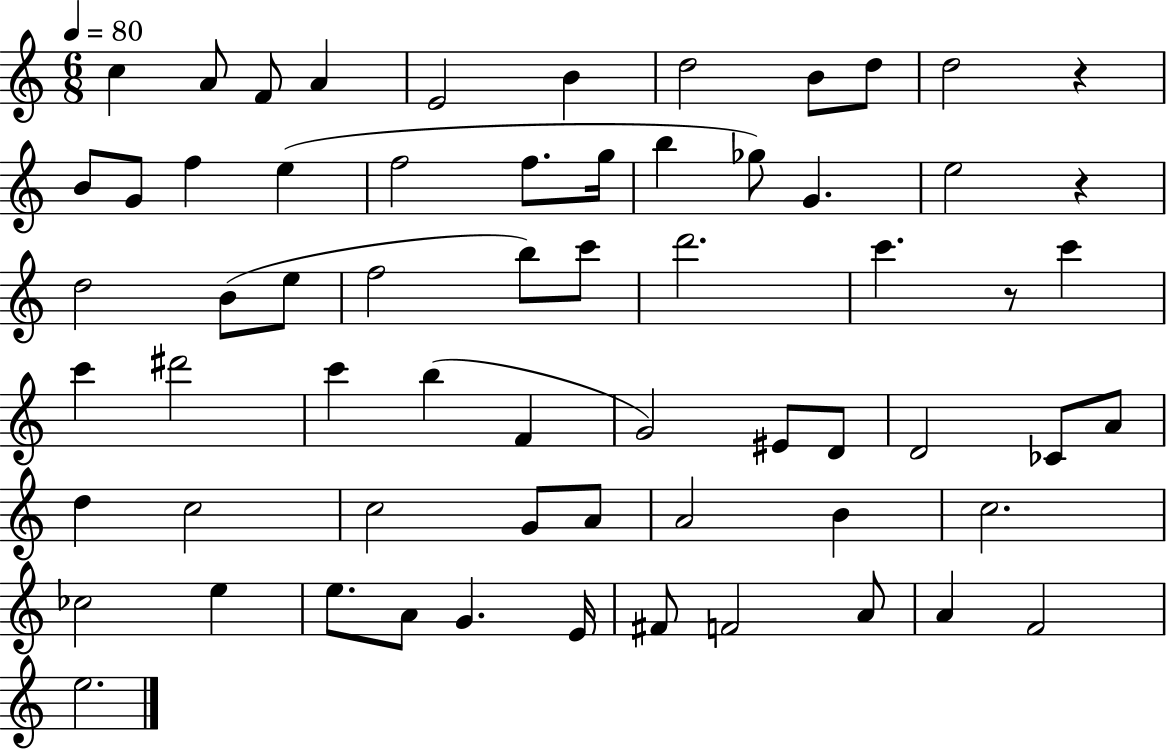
C5/q A4/e F4/e A4/q E4/h B4/q D5/h B4/e D5/e D5/h R/q B4/e G4/e F5/q E5/q F5/h F5/e. G5/s B5/q Gb5/e G4/q. E5/h R/q D5/h B4/e E5/e F5/h B5/e C6/e D6/h. C6/q. R/e C6/q C6/q D#6/h C6/q B5/q F4/q G4/h E#4/e D4/e D4/h Cb4/e A4/e D5/q C5/h C5/h G4/e A4/e A4/h B4/q C5/h. Cb5/h E5/q E5/e. A4/e G4/q. E4/s F#4/e F4/h A4/e A4/q F4/h E5/h.